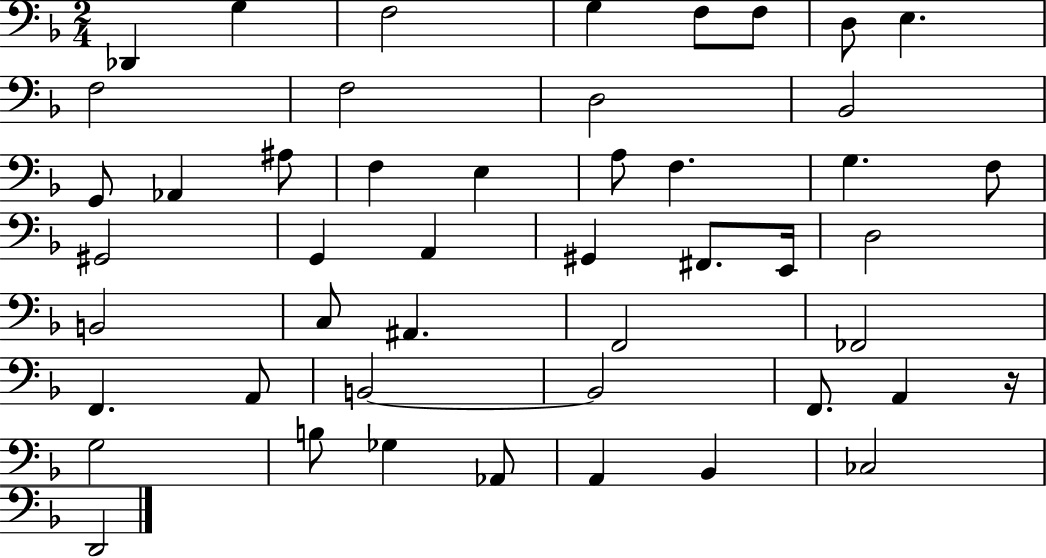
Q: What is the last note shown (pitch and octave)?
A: D2